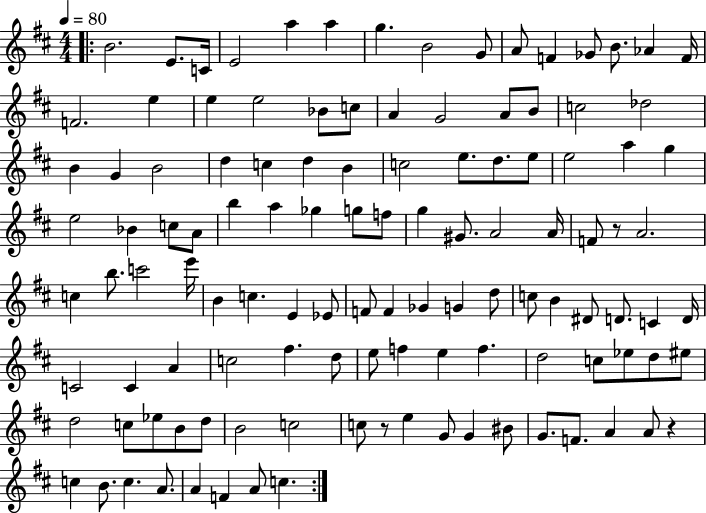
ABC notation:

X:1
T:
M:4/4
L:1/8
Q:1/4=80
K:D
|: B6 E3/2 =C/2 | E4 a2 a2 | g3 B4 G | A =F2 _G B3/2 _A2 =F/2 |
=F6 e2 | e2 e4 _B =c | A2 G4 A B | =c4 _d4 |
B2 G2 B4 | d2 =c2 d2 B2 | =c4 e3/2 d3/2 e | e4 a2 g2 |
e4 _B2 =c A | b2 a2 _g2 =g =f | g2 ^G3/2 A4 A/2 | =F z A6 |
=c2 b3/2 =c'4 e'/2 | B2 =c3 E2 _E | =F =F2 _G2 =G2 d | =c B2 ^D =D3/2 =C2 =D/2 |
=C4 =C2 A2 | =c4 f3 d | e =f2 e2 =f3 | d4 =c _e d ^e |
d4 =c _e B d | B4 =c4 | =c z e2 G G2 ^B | G3/2 =F3/2 A2 A z2 |
=c2 B3/2 =c3 A3/2 | A2 =F2 A =c3 :|